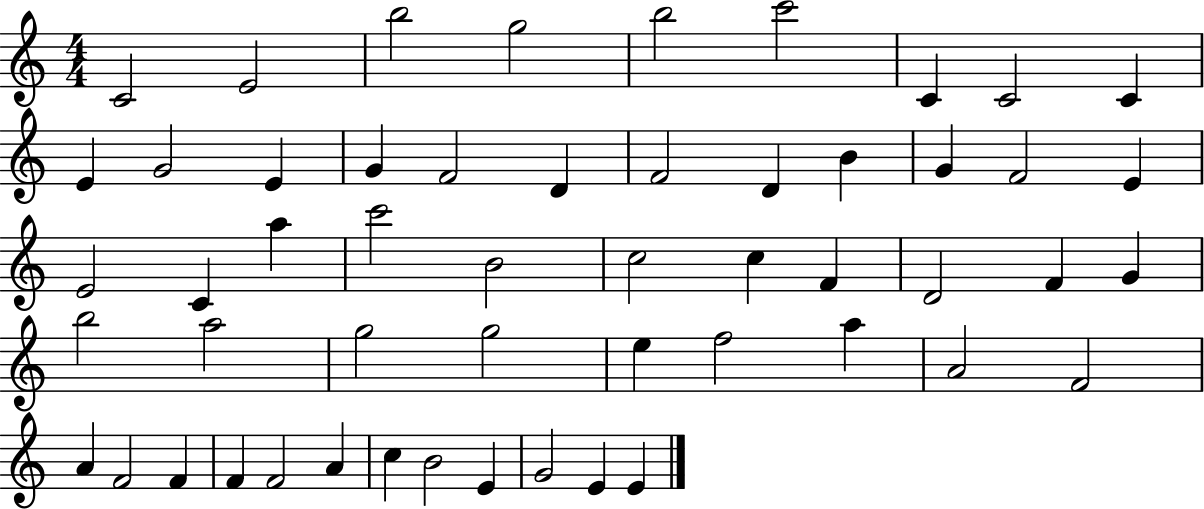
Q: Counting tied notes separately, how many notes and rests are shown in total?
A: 53